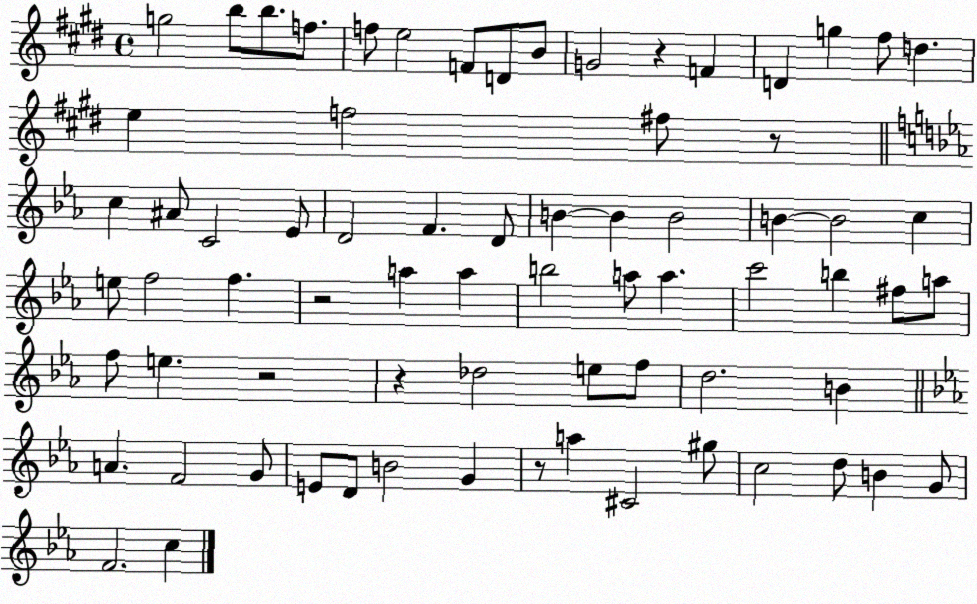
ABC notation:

X:1
T:
M:C
L:1/8
K:E
=g4 b b3/2 =f3/2 | =f e4 =F =D B | =G4 z2 =F2 | =D2 =g2 f =d3 |
e2 =f4 ^f z ||
K:Eb
c2 ^A C4 E | D4 F3 D | =B2- =B2 =B4 | =B2- =B4 c2 |
=e f4 f3 | z4 =a2 =a2 | =b4 =a =a3 | c'4 =b2 ^f =a |
f =e3 z4 | z2 _d4 =e f | d6 =B2 ||
K:Cm
=A3 F4 G | =E D =B4 G2 | z =a2 ^C4 ^g | c4 d =B2 G |
F6 c2 |]